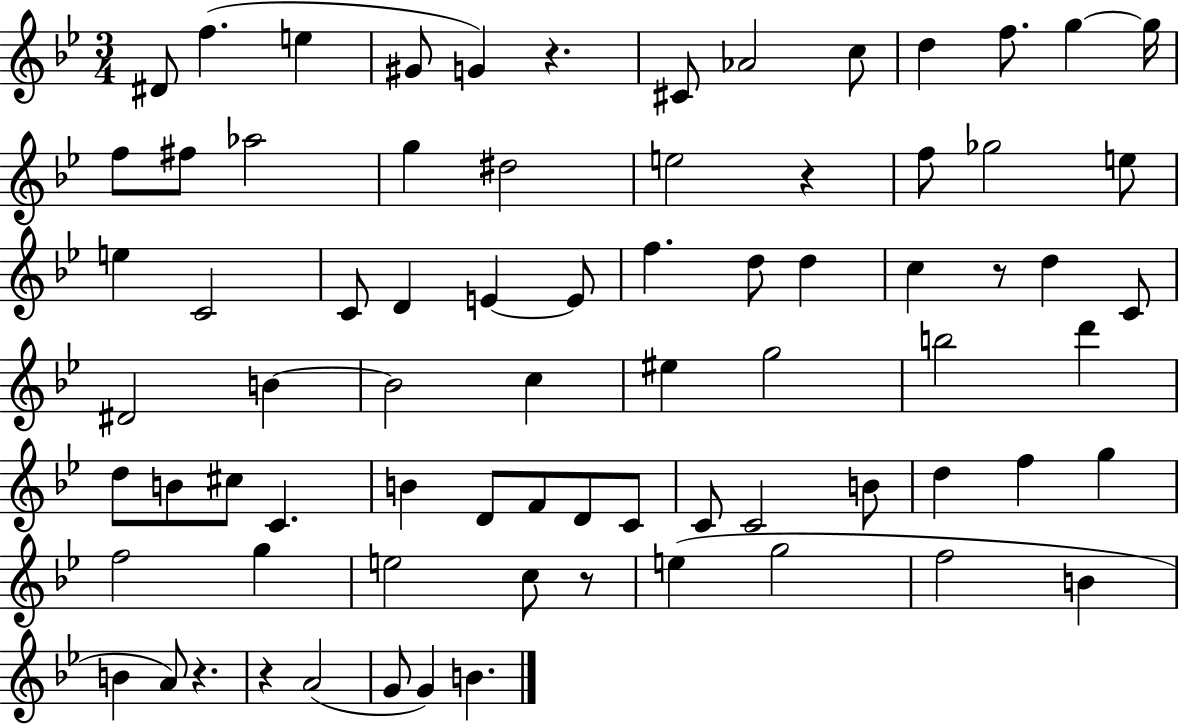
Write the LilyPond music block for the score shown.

{
  \clef treble
  \numericTimeSignature
  \time 3/4
  \key bes \major
  dis'8 f''4.( e''4 | gis'8 g'4) r4. | cis'8 aes'2 c''8 | d''4 f''8. g''4~ g''16 | \break f''8 fis''8 aes''2 | g''4 dis''2 | e''2 r4 | f''8 ges''2 e''8 | \break e''4 c'2 | c'8 d'4 e'4~ e'8 | f''4. d''8 d''4 | c''4 r8 d''4 c'8 | \break dis'2 b'4~ | b'2 c''4 | eis''4 g''2 | b''2 d'''4 | \break d''8 b'8 cis''8 c'4. | b'4 d'8 f'8 d'8 c'8 | c'8 c'2 b'8 | d''4 f''4 g''4 | \break f''2 g''4 | e''2 c''8 r8 | e''4( g''2 | f''2 b'4 | \break b'4 a'8) r4. | r4 a'2( | g'8 g'4) b'4. | \bar "|."
}